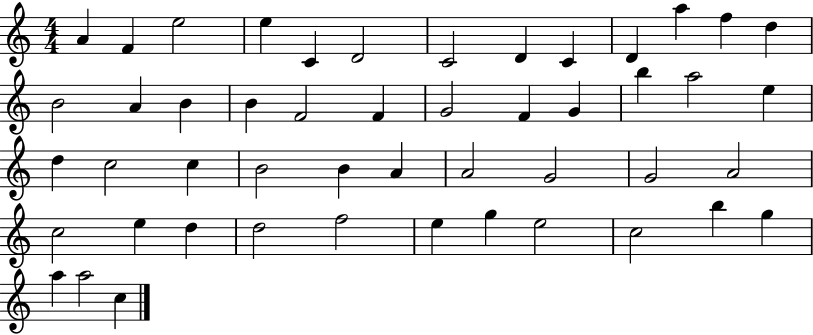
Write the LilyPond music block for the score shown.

{
  \clef treble
  \numericTimeSignature
  \time 4/4
  \key c \major
  a'4 f'4 e''2 | e''4 c'4 d'2 | c'2 d'4 c'4 | d'4 a''4 f''4 d''4 | \break b'2 a'4 b'4 | b'4 f'2 f'4 | g'2 f'4 g'4 | b''4 a''2 e''4 | \break d''4 c''2 c''4 | b'2 b'4 a'4 | a'2 g'2 | g'2 a'2 | \break c''2 e''4 d''4 | d''2 f''2 | e''4 g''4 e''2 | c''2 b''4 g''4 | \break a''4 a''2 c''4 | \bar "|."
}